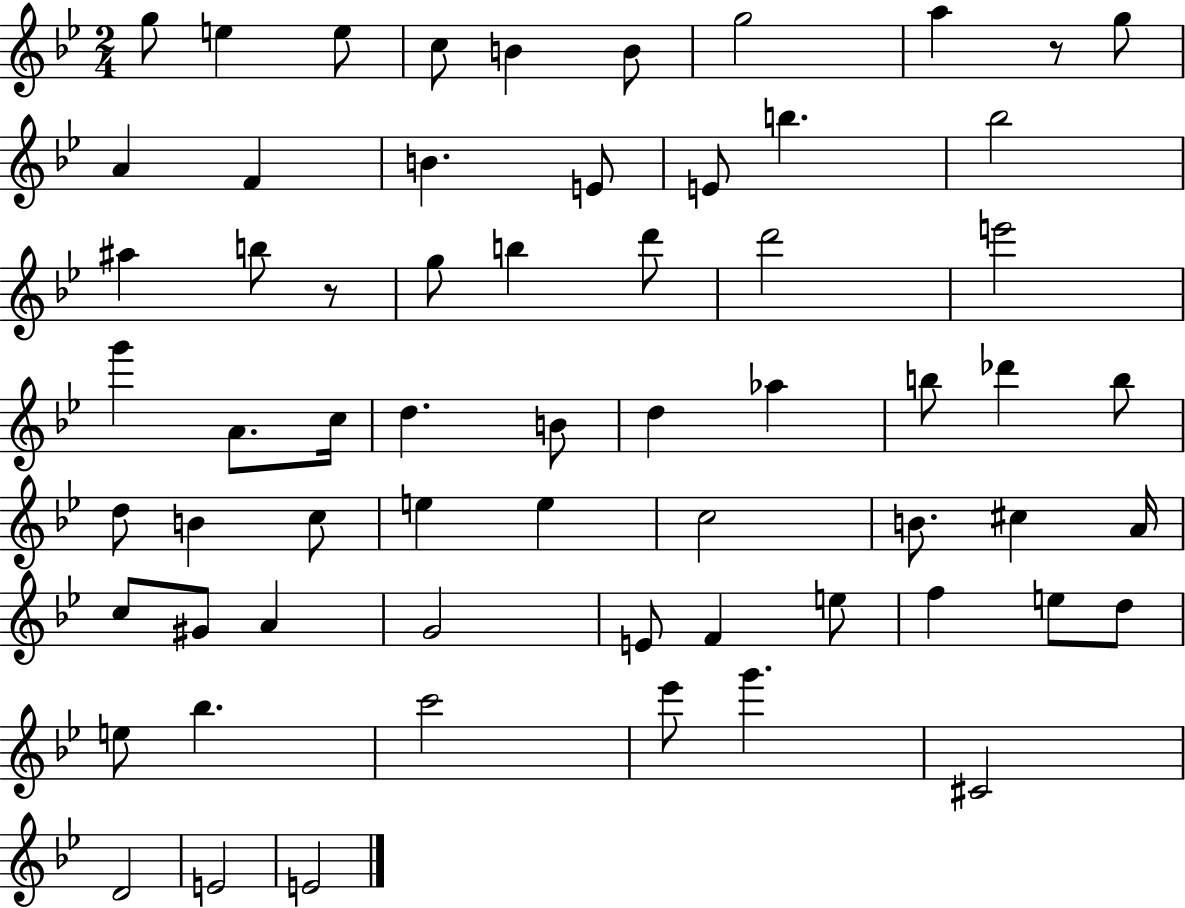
X:1
T:
M:2/4
L:1/8
K:Bb
g =e2 =e | c =B2 =B | g4 | a2 z g |
A2 F2 | =B3 =E | =E =b3 | b4 |
^a2 =b z | g =b2 d' | d'4 | =e'4 |
g'2 A3/2 c/2 | d3 =B | d2 _a2 | =b _d'2 =b |
d =B2 c | =e2 =e2 | c4 | =B3/2 ^c2 A/2 |
c ^G A2 | G4 | =E F2 =e | f2 =e d |
=e b3 | c'4 | e' g'3 | ^C4 |
D4 | =E4 | =E4 |]